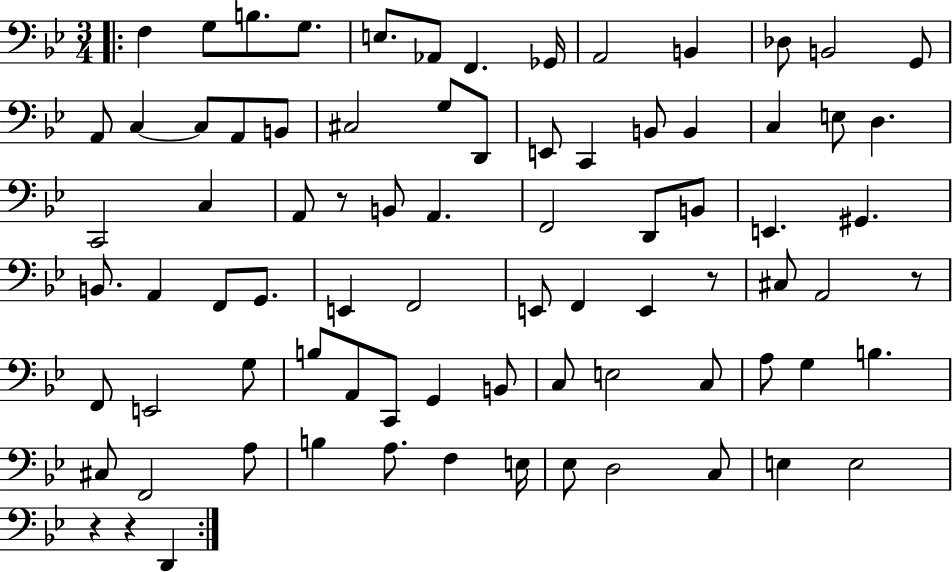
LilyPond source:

{
  \clef bass
  \numericTimeSignature
  \time 3/4
  \key bes \major
  \repeat volta 2 { \bar ".|:" f4 g8 b8. g8. | e8. aes,8 f,4. ges,16 | a,2 b,4 | des8 b,2 g,8 | \break a,8 c4~ c8 a,8 b,8 | cis2 g8 d,8 | e,8 c,4 b,8 b,4 | c4 e8 d4. | \break c,2 c4 | a,8 r8 b,8 a,4. | f,2 d,8 b,8 | e,4. gis,4. | \break b,8. a,4 f,8 g,8. | e,4 f,2 | e,8 f,4 e,4 r8 | cis8 a,2 r8 | \break f,8 e,2 g8 | b8 a,8 c,8 g,4 b,8 | c8 e2 c8 | a8 g4 b4. | \break cis8 f,2 a8 | b4 a8. f4 e16 | ees8 d2 c8 | e4 e2 | \break r4 r4 d,4 | }
}